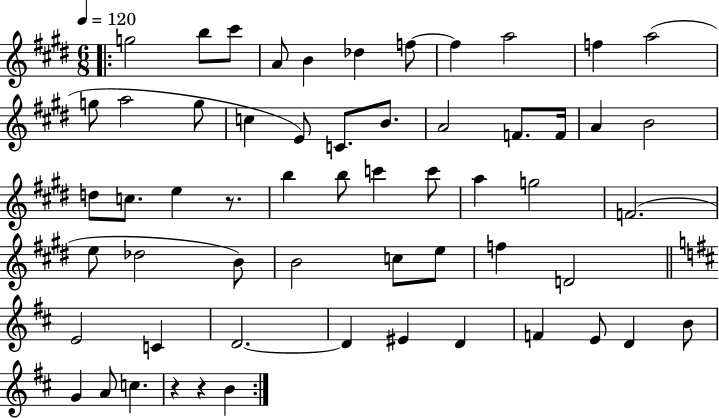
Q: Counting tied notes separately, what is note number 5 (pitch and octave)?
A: B4